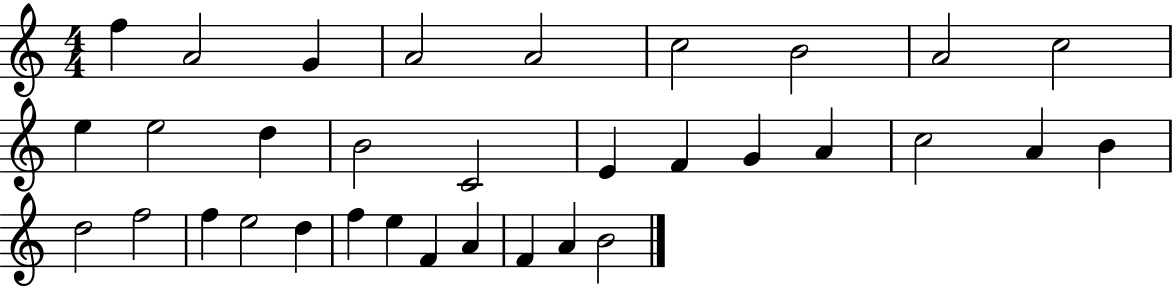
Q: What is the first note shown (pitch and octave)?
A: F5